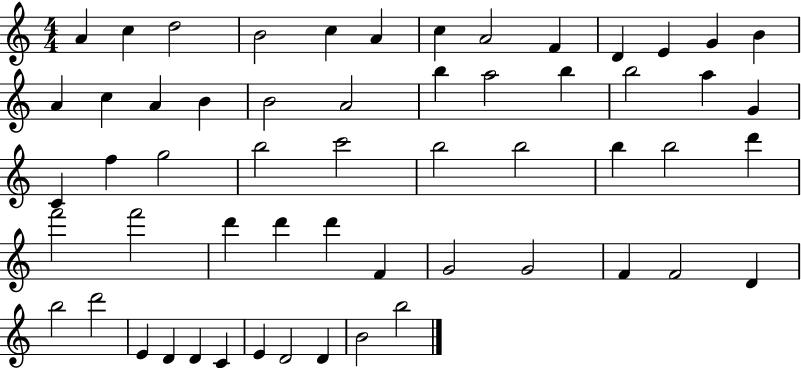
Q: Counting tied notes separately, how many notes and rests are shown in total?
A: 57